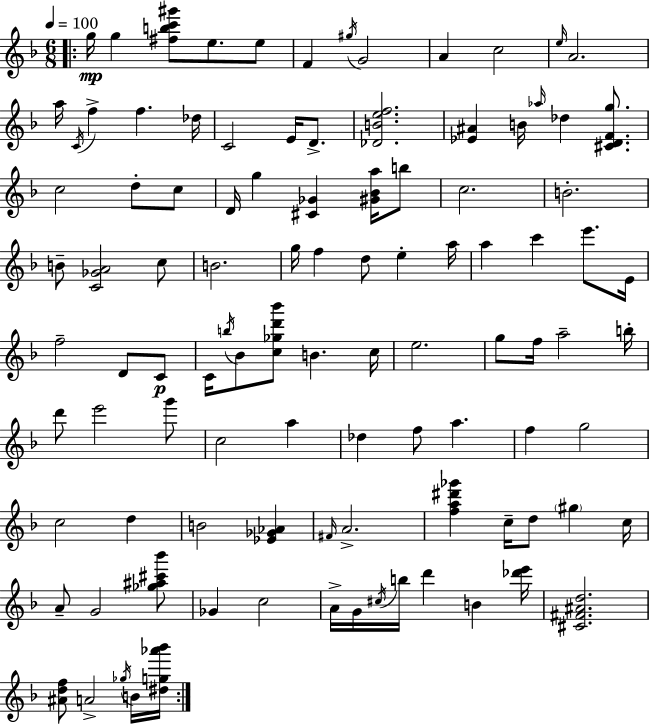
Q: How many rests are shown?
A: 0